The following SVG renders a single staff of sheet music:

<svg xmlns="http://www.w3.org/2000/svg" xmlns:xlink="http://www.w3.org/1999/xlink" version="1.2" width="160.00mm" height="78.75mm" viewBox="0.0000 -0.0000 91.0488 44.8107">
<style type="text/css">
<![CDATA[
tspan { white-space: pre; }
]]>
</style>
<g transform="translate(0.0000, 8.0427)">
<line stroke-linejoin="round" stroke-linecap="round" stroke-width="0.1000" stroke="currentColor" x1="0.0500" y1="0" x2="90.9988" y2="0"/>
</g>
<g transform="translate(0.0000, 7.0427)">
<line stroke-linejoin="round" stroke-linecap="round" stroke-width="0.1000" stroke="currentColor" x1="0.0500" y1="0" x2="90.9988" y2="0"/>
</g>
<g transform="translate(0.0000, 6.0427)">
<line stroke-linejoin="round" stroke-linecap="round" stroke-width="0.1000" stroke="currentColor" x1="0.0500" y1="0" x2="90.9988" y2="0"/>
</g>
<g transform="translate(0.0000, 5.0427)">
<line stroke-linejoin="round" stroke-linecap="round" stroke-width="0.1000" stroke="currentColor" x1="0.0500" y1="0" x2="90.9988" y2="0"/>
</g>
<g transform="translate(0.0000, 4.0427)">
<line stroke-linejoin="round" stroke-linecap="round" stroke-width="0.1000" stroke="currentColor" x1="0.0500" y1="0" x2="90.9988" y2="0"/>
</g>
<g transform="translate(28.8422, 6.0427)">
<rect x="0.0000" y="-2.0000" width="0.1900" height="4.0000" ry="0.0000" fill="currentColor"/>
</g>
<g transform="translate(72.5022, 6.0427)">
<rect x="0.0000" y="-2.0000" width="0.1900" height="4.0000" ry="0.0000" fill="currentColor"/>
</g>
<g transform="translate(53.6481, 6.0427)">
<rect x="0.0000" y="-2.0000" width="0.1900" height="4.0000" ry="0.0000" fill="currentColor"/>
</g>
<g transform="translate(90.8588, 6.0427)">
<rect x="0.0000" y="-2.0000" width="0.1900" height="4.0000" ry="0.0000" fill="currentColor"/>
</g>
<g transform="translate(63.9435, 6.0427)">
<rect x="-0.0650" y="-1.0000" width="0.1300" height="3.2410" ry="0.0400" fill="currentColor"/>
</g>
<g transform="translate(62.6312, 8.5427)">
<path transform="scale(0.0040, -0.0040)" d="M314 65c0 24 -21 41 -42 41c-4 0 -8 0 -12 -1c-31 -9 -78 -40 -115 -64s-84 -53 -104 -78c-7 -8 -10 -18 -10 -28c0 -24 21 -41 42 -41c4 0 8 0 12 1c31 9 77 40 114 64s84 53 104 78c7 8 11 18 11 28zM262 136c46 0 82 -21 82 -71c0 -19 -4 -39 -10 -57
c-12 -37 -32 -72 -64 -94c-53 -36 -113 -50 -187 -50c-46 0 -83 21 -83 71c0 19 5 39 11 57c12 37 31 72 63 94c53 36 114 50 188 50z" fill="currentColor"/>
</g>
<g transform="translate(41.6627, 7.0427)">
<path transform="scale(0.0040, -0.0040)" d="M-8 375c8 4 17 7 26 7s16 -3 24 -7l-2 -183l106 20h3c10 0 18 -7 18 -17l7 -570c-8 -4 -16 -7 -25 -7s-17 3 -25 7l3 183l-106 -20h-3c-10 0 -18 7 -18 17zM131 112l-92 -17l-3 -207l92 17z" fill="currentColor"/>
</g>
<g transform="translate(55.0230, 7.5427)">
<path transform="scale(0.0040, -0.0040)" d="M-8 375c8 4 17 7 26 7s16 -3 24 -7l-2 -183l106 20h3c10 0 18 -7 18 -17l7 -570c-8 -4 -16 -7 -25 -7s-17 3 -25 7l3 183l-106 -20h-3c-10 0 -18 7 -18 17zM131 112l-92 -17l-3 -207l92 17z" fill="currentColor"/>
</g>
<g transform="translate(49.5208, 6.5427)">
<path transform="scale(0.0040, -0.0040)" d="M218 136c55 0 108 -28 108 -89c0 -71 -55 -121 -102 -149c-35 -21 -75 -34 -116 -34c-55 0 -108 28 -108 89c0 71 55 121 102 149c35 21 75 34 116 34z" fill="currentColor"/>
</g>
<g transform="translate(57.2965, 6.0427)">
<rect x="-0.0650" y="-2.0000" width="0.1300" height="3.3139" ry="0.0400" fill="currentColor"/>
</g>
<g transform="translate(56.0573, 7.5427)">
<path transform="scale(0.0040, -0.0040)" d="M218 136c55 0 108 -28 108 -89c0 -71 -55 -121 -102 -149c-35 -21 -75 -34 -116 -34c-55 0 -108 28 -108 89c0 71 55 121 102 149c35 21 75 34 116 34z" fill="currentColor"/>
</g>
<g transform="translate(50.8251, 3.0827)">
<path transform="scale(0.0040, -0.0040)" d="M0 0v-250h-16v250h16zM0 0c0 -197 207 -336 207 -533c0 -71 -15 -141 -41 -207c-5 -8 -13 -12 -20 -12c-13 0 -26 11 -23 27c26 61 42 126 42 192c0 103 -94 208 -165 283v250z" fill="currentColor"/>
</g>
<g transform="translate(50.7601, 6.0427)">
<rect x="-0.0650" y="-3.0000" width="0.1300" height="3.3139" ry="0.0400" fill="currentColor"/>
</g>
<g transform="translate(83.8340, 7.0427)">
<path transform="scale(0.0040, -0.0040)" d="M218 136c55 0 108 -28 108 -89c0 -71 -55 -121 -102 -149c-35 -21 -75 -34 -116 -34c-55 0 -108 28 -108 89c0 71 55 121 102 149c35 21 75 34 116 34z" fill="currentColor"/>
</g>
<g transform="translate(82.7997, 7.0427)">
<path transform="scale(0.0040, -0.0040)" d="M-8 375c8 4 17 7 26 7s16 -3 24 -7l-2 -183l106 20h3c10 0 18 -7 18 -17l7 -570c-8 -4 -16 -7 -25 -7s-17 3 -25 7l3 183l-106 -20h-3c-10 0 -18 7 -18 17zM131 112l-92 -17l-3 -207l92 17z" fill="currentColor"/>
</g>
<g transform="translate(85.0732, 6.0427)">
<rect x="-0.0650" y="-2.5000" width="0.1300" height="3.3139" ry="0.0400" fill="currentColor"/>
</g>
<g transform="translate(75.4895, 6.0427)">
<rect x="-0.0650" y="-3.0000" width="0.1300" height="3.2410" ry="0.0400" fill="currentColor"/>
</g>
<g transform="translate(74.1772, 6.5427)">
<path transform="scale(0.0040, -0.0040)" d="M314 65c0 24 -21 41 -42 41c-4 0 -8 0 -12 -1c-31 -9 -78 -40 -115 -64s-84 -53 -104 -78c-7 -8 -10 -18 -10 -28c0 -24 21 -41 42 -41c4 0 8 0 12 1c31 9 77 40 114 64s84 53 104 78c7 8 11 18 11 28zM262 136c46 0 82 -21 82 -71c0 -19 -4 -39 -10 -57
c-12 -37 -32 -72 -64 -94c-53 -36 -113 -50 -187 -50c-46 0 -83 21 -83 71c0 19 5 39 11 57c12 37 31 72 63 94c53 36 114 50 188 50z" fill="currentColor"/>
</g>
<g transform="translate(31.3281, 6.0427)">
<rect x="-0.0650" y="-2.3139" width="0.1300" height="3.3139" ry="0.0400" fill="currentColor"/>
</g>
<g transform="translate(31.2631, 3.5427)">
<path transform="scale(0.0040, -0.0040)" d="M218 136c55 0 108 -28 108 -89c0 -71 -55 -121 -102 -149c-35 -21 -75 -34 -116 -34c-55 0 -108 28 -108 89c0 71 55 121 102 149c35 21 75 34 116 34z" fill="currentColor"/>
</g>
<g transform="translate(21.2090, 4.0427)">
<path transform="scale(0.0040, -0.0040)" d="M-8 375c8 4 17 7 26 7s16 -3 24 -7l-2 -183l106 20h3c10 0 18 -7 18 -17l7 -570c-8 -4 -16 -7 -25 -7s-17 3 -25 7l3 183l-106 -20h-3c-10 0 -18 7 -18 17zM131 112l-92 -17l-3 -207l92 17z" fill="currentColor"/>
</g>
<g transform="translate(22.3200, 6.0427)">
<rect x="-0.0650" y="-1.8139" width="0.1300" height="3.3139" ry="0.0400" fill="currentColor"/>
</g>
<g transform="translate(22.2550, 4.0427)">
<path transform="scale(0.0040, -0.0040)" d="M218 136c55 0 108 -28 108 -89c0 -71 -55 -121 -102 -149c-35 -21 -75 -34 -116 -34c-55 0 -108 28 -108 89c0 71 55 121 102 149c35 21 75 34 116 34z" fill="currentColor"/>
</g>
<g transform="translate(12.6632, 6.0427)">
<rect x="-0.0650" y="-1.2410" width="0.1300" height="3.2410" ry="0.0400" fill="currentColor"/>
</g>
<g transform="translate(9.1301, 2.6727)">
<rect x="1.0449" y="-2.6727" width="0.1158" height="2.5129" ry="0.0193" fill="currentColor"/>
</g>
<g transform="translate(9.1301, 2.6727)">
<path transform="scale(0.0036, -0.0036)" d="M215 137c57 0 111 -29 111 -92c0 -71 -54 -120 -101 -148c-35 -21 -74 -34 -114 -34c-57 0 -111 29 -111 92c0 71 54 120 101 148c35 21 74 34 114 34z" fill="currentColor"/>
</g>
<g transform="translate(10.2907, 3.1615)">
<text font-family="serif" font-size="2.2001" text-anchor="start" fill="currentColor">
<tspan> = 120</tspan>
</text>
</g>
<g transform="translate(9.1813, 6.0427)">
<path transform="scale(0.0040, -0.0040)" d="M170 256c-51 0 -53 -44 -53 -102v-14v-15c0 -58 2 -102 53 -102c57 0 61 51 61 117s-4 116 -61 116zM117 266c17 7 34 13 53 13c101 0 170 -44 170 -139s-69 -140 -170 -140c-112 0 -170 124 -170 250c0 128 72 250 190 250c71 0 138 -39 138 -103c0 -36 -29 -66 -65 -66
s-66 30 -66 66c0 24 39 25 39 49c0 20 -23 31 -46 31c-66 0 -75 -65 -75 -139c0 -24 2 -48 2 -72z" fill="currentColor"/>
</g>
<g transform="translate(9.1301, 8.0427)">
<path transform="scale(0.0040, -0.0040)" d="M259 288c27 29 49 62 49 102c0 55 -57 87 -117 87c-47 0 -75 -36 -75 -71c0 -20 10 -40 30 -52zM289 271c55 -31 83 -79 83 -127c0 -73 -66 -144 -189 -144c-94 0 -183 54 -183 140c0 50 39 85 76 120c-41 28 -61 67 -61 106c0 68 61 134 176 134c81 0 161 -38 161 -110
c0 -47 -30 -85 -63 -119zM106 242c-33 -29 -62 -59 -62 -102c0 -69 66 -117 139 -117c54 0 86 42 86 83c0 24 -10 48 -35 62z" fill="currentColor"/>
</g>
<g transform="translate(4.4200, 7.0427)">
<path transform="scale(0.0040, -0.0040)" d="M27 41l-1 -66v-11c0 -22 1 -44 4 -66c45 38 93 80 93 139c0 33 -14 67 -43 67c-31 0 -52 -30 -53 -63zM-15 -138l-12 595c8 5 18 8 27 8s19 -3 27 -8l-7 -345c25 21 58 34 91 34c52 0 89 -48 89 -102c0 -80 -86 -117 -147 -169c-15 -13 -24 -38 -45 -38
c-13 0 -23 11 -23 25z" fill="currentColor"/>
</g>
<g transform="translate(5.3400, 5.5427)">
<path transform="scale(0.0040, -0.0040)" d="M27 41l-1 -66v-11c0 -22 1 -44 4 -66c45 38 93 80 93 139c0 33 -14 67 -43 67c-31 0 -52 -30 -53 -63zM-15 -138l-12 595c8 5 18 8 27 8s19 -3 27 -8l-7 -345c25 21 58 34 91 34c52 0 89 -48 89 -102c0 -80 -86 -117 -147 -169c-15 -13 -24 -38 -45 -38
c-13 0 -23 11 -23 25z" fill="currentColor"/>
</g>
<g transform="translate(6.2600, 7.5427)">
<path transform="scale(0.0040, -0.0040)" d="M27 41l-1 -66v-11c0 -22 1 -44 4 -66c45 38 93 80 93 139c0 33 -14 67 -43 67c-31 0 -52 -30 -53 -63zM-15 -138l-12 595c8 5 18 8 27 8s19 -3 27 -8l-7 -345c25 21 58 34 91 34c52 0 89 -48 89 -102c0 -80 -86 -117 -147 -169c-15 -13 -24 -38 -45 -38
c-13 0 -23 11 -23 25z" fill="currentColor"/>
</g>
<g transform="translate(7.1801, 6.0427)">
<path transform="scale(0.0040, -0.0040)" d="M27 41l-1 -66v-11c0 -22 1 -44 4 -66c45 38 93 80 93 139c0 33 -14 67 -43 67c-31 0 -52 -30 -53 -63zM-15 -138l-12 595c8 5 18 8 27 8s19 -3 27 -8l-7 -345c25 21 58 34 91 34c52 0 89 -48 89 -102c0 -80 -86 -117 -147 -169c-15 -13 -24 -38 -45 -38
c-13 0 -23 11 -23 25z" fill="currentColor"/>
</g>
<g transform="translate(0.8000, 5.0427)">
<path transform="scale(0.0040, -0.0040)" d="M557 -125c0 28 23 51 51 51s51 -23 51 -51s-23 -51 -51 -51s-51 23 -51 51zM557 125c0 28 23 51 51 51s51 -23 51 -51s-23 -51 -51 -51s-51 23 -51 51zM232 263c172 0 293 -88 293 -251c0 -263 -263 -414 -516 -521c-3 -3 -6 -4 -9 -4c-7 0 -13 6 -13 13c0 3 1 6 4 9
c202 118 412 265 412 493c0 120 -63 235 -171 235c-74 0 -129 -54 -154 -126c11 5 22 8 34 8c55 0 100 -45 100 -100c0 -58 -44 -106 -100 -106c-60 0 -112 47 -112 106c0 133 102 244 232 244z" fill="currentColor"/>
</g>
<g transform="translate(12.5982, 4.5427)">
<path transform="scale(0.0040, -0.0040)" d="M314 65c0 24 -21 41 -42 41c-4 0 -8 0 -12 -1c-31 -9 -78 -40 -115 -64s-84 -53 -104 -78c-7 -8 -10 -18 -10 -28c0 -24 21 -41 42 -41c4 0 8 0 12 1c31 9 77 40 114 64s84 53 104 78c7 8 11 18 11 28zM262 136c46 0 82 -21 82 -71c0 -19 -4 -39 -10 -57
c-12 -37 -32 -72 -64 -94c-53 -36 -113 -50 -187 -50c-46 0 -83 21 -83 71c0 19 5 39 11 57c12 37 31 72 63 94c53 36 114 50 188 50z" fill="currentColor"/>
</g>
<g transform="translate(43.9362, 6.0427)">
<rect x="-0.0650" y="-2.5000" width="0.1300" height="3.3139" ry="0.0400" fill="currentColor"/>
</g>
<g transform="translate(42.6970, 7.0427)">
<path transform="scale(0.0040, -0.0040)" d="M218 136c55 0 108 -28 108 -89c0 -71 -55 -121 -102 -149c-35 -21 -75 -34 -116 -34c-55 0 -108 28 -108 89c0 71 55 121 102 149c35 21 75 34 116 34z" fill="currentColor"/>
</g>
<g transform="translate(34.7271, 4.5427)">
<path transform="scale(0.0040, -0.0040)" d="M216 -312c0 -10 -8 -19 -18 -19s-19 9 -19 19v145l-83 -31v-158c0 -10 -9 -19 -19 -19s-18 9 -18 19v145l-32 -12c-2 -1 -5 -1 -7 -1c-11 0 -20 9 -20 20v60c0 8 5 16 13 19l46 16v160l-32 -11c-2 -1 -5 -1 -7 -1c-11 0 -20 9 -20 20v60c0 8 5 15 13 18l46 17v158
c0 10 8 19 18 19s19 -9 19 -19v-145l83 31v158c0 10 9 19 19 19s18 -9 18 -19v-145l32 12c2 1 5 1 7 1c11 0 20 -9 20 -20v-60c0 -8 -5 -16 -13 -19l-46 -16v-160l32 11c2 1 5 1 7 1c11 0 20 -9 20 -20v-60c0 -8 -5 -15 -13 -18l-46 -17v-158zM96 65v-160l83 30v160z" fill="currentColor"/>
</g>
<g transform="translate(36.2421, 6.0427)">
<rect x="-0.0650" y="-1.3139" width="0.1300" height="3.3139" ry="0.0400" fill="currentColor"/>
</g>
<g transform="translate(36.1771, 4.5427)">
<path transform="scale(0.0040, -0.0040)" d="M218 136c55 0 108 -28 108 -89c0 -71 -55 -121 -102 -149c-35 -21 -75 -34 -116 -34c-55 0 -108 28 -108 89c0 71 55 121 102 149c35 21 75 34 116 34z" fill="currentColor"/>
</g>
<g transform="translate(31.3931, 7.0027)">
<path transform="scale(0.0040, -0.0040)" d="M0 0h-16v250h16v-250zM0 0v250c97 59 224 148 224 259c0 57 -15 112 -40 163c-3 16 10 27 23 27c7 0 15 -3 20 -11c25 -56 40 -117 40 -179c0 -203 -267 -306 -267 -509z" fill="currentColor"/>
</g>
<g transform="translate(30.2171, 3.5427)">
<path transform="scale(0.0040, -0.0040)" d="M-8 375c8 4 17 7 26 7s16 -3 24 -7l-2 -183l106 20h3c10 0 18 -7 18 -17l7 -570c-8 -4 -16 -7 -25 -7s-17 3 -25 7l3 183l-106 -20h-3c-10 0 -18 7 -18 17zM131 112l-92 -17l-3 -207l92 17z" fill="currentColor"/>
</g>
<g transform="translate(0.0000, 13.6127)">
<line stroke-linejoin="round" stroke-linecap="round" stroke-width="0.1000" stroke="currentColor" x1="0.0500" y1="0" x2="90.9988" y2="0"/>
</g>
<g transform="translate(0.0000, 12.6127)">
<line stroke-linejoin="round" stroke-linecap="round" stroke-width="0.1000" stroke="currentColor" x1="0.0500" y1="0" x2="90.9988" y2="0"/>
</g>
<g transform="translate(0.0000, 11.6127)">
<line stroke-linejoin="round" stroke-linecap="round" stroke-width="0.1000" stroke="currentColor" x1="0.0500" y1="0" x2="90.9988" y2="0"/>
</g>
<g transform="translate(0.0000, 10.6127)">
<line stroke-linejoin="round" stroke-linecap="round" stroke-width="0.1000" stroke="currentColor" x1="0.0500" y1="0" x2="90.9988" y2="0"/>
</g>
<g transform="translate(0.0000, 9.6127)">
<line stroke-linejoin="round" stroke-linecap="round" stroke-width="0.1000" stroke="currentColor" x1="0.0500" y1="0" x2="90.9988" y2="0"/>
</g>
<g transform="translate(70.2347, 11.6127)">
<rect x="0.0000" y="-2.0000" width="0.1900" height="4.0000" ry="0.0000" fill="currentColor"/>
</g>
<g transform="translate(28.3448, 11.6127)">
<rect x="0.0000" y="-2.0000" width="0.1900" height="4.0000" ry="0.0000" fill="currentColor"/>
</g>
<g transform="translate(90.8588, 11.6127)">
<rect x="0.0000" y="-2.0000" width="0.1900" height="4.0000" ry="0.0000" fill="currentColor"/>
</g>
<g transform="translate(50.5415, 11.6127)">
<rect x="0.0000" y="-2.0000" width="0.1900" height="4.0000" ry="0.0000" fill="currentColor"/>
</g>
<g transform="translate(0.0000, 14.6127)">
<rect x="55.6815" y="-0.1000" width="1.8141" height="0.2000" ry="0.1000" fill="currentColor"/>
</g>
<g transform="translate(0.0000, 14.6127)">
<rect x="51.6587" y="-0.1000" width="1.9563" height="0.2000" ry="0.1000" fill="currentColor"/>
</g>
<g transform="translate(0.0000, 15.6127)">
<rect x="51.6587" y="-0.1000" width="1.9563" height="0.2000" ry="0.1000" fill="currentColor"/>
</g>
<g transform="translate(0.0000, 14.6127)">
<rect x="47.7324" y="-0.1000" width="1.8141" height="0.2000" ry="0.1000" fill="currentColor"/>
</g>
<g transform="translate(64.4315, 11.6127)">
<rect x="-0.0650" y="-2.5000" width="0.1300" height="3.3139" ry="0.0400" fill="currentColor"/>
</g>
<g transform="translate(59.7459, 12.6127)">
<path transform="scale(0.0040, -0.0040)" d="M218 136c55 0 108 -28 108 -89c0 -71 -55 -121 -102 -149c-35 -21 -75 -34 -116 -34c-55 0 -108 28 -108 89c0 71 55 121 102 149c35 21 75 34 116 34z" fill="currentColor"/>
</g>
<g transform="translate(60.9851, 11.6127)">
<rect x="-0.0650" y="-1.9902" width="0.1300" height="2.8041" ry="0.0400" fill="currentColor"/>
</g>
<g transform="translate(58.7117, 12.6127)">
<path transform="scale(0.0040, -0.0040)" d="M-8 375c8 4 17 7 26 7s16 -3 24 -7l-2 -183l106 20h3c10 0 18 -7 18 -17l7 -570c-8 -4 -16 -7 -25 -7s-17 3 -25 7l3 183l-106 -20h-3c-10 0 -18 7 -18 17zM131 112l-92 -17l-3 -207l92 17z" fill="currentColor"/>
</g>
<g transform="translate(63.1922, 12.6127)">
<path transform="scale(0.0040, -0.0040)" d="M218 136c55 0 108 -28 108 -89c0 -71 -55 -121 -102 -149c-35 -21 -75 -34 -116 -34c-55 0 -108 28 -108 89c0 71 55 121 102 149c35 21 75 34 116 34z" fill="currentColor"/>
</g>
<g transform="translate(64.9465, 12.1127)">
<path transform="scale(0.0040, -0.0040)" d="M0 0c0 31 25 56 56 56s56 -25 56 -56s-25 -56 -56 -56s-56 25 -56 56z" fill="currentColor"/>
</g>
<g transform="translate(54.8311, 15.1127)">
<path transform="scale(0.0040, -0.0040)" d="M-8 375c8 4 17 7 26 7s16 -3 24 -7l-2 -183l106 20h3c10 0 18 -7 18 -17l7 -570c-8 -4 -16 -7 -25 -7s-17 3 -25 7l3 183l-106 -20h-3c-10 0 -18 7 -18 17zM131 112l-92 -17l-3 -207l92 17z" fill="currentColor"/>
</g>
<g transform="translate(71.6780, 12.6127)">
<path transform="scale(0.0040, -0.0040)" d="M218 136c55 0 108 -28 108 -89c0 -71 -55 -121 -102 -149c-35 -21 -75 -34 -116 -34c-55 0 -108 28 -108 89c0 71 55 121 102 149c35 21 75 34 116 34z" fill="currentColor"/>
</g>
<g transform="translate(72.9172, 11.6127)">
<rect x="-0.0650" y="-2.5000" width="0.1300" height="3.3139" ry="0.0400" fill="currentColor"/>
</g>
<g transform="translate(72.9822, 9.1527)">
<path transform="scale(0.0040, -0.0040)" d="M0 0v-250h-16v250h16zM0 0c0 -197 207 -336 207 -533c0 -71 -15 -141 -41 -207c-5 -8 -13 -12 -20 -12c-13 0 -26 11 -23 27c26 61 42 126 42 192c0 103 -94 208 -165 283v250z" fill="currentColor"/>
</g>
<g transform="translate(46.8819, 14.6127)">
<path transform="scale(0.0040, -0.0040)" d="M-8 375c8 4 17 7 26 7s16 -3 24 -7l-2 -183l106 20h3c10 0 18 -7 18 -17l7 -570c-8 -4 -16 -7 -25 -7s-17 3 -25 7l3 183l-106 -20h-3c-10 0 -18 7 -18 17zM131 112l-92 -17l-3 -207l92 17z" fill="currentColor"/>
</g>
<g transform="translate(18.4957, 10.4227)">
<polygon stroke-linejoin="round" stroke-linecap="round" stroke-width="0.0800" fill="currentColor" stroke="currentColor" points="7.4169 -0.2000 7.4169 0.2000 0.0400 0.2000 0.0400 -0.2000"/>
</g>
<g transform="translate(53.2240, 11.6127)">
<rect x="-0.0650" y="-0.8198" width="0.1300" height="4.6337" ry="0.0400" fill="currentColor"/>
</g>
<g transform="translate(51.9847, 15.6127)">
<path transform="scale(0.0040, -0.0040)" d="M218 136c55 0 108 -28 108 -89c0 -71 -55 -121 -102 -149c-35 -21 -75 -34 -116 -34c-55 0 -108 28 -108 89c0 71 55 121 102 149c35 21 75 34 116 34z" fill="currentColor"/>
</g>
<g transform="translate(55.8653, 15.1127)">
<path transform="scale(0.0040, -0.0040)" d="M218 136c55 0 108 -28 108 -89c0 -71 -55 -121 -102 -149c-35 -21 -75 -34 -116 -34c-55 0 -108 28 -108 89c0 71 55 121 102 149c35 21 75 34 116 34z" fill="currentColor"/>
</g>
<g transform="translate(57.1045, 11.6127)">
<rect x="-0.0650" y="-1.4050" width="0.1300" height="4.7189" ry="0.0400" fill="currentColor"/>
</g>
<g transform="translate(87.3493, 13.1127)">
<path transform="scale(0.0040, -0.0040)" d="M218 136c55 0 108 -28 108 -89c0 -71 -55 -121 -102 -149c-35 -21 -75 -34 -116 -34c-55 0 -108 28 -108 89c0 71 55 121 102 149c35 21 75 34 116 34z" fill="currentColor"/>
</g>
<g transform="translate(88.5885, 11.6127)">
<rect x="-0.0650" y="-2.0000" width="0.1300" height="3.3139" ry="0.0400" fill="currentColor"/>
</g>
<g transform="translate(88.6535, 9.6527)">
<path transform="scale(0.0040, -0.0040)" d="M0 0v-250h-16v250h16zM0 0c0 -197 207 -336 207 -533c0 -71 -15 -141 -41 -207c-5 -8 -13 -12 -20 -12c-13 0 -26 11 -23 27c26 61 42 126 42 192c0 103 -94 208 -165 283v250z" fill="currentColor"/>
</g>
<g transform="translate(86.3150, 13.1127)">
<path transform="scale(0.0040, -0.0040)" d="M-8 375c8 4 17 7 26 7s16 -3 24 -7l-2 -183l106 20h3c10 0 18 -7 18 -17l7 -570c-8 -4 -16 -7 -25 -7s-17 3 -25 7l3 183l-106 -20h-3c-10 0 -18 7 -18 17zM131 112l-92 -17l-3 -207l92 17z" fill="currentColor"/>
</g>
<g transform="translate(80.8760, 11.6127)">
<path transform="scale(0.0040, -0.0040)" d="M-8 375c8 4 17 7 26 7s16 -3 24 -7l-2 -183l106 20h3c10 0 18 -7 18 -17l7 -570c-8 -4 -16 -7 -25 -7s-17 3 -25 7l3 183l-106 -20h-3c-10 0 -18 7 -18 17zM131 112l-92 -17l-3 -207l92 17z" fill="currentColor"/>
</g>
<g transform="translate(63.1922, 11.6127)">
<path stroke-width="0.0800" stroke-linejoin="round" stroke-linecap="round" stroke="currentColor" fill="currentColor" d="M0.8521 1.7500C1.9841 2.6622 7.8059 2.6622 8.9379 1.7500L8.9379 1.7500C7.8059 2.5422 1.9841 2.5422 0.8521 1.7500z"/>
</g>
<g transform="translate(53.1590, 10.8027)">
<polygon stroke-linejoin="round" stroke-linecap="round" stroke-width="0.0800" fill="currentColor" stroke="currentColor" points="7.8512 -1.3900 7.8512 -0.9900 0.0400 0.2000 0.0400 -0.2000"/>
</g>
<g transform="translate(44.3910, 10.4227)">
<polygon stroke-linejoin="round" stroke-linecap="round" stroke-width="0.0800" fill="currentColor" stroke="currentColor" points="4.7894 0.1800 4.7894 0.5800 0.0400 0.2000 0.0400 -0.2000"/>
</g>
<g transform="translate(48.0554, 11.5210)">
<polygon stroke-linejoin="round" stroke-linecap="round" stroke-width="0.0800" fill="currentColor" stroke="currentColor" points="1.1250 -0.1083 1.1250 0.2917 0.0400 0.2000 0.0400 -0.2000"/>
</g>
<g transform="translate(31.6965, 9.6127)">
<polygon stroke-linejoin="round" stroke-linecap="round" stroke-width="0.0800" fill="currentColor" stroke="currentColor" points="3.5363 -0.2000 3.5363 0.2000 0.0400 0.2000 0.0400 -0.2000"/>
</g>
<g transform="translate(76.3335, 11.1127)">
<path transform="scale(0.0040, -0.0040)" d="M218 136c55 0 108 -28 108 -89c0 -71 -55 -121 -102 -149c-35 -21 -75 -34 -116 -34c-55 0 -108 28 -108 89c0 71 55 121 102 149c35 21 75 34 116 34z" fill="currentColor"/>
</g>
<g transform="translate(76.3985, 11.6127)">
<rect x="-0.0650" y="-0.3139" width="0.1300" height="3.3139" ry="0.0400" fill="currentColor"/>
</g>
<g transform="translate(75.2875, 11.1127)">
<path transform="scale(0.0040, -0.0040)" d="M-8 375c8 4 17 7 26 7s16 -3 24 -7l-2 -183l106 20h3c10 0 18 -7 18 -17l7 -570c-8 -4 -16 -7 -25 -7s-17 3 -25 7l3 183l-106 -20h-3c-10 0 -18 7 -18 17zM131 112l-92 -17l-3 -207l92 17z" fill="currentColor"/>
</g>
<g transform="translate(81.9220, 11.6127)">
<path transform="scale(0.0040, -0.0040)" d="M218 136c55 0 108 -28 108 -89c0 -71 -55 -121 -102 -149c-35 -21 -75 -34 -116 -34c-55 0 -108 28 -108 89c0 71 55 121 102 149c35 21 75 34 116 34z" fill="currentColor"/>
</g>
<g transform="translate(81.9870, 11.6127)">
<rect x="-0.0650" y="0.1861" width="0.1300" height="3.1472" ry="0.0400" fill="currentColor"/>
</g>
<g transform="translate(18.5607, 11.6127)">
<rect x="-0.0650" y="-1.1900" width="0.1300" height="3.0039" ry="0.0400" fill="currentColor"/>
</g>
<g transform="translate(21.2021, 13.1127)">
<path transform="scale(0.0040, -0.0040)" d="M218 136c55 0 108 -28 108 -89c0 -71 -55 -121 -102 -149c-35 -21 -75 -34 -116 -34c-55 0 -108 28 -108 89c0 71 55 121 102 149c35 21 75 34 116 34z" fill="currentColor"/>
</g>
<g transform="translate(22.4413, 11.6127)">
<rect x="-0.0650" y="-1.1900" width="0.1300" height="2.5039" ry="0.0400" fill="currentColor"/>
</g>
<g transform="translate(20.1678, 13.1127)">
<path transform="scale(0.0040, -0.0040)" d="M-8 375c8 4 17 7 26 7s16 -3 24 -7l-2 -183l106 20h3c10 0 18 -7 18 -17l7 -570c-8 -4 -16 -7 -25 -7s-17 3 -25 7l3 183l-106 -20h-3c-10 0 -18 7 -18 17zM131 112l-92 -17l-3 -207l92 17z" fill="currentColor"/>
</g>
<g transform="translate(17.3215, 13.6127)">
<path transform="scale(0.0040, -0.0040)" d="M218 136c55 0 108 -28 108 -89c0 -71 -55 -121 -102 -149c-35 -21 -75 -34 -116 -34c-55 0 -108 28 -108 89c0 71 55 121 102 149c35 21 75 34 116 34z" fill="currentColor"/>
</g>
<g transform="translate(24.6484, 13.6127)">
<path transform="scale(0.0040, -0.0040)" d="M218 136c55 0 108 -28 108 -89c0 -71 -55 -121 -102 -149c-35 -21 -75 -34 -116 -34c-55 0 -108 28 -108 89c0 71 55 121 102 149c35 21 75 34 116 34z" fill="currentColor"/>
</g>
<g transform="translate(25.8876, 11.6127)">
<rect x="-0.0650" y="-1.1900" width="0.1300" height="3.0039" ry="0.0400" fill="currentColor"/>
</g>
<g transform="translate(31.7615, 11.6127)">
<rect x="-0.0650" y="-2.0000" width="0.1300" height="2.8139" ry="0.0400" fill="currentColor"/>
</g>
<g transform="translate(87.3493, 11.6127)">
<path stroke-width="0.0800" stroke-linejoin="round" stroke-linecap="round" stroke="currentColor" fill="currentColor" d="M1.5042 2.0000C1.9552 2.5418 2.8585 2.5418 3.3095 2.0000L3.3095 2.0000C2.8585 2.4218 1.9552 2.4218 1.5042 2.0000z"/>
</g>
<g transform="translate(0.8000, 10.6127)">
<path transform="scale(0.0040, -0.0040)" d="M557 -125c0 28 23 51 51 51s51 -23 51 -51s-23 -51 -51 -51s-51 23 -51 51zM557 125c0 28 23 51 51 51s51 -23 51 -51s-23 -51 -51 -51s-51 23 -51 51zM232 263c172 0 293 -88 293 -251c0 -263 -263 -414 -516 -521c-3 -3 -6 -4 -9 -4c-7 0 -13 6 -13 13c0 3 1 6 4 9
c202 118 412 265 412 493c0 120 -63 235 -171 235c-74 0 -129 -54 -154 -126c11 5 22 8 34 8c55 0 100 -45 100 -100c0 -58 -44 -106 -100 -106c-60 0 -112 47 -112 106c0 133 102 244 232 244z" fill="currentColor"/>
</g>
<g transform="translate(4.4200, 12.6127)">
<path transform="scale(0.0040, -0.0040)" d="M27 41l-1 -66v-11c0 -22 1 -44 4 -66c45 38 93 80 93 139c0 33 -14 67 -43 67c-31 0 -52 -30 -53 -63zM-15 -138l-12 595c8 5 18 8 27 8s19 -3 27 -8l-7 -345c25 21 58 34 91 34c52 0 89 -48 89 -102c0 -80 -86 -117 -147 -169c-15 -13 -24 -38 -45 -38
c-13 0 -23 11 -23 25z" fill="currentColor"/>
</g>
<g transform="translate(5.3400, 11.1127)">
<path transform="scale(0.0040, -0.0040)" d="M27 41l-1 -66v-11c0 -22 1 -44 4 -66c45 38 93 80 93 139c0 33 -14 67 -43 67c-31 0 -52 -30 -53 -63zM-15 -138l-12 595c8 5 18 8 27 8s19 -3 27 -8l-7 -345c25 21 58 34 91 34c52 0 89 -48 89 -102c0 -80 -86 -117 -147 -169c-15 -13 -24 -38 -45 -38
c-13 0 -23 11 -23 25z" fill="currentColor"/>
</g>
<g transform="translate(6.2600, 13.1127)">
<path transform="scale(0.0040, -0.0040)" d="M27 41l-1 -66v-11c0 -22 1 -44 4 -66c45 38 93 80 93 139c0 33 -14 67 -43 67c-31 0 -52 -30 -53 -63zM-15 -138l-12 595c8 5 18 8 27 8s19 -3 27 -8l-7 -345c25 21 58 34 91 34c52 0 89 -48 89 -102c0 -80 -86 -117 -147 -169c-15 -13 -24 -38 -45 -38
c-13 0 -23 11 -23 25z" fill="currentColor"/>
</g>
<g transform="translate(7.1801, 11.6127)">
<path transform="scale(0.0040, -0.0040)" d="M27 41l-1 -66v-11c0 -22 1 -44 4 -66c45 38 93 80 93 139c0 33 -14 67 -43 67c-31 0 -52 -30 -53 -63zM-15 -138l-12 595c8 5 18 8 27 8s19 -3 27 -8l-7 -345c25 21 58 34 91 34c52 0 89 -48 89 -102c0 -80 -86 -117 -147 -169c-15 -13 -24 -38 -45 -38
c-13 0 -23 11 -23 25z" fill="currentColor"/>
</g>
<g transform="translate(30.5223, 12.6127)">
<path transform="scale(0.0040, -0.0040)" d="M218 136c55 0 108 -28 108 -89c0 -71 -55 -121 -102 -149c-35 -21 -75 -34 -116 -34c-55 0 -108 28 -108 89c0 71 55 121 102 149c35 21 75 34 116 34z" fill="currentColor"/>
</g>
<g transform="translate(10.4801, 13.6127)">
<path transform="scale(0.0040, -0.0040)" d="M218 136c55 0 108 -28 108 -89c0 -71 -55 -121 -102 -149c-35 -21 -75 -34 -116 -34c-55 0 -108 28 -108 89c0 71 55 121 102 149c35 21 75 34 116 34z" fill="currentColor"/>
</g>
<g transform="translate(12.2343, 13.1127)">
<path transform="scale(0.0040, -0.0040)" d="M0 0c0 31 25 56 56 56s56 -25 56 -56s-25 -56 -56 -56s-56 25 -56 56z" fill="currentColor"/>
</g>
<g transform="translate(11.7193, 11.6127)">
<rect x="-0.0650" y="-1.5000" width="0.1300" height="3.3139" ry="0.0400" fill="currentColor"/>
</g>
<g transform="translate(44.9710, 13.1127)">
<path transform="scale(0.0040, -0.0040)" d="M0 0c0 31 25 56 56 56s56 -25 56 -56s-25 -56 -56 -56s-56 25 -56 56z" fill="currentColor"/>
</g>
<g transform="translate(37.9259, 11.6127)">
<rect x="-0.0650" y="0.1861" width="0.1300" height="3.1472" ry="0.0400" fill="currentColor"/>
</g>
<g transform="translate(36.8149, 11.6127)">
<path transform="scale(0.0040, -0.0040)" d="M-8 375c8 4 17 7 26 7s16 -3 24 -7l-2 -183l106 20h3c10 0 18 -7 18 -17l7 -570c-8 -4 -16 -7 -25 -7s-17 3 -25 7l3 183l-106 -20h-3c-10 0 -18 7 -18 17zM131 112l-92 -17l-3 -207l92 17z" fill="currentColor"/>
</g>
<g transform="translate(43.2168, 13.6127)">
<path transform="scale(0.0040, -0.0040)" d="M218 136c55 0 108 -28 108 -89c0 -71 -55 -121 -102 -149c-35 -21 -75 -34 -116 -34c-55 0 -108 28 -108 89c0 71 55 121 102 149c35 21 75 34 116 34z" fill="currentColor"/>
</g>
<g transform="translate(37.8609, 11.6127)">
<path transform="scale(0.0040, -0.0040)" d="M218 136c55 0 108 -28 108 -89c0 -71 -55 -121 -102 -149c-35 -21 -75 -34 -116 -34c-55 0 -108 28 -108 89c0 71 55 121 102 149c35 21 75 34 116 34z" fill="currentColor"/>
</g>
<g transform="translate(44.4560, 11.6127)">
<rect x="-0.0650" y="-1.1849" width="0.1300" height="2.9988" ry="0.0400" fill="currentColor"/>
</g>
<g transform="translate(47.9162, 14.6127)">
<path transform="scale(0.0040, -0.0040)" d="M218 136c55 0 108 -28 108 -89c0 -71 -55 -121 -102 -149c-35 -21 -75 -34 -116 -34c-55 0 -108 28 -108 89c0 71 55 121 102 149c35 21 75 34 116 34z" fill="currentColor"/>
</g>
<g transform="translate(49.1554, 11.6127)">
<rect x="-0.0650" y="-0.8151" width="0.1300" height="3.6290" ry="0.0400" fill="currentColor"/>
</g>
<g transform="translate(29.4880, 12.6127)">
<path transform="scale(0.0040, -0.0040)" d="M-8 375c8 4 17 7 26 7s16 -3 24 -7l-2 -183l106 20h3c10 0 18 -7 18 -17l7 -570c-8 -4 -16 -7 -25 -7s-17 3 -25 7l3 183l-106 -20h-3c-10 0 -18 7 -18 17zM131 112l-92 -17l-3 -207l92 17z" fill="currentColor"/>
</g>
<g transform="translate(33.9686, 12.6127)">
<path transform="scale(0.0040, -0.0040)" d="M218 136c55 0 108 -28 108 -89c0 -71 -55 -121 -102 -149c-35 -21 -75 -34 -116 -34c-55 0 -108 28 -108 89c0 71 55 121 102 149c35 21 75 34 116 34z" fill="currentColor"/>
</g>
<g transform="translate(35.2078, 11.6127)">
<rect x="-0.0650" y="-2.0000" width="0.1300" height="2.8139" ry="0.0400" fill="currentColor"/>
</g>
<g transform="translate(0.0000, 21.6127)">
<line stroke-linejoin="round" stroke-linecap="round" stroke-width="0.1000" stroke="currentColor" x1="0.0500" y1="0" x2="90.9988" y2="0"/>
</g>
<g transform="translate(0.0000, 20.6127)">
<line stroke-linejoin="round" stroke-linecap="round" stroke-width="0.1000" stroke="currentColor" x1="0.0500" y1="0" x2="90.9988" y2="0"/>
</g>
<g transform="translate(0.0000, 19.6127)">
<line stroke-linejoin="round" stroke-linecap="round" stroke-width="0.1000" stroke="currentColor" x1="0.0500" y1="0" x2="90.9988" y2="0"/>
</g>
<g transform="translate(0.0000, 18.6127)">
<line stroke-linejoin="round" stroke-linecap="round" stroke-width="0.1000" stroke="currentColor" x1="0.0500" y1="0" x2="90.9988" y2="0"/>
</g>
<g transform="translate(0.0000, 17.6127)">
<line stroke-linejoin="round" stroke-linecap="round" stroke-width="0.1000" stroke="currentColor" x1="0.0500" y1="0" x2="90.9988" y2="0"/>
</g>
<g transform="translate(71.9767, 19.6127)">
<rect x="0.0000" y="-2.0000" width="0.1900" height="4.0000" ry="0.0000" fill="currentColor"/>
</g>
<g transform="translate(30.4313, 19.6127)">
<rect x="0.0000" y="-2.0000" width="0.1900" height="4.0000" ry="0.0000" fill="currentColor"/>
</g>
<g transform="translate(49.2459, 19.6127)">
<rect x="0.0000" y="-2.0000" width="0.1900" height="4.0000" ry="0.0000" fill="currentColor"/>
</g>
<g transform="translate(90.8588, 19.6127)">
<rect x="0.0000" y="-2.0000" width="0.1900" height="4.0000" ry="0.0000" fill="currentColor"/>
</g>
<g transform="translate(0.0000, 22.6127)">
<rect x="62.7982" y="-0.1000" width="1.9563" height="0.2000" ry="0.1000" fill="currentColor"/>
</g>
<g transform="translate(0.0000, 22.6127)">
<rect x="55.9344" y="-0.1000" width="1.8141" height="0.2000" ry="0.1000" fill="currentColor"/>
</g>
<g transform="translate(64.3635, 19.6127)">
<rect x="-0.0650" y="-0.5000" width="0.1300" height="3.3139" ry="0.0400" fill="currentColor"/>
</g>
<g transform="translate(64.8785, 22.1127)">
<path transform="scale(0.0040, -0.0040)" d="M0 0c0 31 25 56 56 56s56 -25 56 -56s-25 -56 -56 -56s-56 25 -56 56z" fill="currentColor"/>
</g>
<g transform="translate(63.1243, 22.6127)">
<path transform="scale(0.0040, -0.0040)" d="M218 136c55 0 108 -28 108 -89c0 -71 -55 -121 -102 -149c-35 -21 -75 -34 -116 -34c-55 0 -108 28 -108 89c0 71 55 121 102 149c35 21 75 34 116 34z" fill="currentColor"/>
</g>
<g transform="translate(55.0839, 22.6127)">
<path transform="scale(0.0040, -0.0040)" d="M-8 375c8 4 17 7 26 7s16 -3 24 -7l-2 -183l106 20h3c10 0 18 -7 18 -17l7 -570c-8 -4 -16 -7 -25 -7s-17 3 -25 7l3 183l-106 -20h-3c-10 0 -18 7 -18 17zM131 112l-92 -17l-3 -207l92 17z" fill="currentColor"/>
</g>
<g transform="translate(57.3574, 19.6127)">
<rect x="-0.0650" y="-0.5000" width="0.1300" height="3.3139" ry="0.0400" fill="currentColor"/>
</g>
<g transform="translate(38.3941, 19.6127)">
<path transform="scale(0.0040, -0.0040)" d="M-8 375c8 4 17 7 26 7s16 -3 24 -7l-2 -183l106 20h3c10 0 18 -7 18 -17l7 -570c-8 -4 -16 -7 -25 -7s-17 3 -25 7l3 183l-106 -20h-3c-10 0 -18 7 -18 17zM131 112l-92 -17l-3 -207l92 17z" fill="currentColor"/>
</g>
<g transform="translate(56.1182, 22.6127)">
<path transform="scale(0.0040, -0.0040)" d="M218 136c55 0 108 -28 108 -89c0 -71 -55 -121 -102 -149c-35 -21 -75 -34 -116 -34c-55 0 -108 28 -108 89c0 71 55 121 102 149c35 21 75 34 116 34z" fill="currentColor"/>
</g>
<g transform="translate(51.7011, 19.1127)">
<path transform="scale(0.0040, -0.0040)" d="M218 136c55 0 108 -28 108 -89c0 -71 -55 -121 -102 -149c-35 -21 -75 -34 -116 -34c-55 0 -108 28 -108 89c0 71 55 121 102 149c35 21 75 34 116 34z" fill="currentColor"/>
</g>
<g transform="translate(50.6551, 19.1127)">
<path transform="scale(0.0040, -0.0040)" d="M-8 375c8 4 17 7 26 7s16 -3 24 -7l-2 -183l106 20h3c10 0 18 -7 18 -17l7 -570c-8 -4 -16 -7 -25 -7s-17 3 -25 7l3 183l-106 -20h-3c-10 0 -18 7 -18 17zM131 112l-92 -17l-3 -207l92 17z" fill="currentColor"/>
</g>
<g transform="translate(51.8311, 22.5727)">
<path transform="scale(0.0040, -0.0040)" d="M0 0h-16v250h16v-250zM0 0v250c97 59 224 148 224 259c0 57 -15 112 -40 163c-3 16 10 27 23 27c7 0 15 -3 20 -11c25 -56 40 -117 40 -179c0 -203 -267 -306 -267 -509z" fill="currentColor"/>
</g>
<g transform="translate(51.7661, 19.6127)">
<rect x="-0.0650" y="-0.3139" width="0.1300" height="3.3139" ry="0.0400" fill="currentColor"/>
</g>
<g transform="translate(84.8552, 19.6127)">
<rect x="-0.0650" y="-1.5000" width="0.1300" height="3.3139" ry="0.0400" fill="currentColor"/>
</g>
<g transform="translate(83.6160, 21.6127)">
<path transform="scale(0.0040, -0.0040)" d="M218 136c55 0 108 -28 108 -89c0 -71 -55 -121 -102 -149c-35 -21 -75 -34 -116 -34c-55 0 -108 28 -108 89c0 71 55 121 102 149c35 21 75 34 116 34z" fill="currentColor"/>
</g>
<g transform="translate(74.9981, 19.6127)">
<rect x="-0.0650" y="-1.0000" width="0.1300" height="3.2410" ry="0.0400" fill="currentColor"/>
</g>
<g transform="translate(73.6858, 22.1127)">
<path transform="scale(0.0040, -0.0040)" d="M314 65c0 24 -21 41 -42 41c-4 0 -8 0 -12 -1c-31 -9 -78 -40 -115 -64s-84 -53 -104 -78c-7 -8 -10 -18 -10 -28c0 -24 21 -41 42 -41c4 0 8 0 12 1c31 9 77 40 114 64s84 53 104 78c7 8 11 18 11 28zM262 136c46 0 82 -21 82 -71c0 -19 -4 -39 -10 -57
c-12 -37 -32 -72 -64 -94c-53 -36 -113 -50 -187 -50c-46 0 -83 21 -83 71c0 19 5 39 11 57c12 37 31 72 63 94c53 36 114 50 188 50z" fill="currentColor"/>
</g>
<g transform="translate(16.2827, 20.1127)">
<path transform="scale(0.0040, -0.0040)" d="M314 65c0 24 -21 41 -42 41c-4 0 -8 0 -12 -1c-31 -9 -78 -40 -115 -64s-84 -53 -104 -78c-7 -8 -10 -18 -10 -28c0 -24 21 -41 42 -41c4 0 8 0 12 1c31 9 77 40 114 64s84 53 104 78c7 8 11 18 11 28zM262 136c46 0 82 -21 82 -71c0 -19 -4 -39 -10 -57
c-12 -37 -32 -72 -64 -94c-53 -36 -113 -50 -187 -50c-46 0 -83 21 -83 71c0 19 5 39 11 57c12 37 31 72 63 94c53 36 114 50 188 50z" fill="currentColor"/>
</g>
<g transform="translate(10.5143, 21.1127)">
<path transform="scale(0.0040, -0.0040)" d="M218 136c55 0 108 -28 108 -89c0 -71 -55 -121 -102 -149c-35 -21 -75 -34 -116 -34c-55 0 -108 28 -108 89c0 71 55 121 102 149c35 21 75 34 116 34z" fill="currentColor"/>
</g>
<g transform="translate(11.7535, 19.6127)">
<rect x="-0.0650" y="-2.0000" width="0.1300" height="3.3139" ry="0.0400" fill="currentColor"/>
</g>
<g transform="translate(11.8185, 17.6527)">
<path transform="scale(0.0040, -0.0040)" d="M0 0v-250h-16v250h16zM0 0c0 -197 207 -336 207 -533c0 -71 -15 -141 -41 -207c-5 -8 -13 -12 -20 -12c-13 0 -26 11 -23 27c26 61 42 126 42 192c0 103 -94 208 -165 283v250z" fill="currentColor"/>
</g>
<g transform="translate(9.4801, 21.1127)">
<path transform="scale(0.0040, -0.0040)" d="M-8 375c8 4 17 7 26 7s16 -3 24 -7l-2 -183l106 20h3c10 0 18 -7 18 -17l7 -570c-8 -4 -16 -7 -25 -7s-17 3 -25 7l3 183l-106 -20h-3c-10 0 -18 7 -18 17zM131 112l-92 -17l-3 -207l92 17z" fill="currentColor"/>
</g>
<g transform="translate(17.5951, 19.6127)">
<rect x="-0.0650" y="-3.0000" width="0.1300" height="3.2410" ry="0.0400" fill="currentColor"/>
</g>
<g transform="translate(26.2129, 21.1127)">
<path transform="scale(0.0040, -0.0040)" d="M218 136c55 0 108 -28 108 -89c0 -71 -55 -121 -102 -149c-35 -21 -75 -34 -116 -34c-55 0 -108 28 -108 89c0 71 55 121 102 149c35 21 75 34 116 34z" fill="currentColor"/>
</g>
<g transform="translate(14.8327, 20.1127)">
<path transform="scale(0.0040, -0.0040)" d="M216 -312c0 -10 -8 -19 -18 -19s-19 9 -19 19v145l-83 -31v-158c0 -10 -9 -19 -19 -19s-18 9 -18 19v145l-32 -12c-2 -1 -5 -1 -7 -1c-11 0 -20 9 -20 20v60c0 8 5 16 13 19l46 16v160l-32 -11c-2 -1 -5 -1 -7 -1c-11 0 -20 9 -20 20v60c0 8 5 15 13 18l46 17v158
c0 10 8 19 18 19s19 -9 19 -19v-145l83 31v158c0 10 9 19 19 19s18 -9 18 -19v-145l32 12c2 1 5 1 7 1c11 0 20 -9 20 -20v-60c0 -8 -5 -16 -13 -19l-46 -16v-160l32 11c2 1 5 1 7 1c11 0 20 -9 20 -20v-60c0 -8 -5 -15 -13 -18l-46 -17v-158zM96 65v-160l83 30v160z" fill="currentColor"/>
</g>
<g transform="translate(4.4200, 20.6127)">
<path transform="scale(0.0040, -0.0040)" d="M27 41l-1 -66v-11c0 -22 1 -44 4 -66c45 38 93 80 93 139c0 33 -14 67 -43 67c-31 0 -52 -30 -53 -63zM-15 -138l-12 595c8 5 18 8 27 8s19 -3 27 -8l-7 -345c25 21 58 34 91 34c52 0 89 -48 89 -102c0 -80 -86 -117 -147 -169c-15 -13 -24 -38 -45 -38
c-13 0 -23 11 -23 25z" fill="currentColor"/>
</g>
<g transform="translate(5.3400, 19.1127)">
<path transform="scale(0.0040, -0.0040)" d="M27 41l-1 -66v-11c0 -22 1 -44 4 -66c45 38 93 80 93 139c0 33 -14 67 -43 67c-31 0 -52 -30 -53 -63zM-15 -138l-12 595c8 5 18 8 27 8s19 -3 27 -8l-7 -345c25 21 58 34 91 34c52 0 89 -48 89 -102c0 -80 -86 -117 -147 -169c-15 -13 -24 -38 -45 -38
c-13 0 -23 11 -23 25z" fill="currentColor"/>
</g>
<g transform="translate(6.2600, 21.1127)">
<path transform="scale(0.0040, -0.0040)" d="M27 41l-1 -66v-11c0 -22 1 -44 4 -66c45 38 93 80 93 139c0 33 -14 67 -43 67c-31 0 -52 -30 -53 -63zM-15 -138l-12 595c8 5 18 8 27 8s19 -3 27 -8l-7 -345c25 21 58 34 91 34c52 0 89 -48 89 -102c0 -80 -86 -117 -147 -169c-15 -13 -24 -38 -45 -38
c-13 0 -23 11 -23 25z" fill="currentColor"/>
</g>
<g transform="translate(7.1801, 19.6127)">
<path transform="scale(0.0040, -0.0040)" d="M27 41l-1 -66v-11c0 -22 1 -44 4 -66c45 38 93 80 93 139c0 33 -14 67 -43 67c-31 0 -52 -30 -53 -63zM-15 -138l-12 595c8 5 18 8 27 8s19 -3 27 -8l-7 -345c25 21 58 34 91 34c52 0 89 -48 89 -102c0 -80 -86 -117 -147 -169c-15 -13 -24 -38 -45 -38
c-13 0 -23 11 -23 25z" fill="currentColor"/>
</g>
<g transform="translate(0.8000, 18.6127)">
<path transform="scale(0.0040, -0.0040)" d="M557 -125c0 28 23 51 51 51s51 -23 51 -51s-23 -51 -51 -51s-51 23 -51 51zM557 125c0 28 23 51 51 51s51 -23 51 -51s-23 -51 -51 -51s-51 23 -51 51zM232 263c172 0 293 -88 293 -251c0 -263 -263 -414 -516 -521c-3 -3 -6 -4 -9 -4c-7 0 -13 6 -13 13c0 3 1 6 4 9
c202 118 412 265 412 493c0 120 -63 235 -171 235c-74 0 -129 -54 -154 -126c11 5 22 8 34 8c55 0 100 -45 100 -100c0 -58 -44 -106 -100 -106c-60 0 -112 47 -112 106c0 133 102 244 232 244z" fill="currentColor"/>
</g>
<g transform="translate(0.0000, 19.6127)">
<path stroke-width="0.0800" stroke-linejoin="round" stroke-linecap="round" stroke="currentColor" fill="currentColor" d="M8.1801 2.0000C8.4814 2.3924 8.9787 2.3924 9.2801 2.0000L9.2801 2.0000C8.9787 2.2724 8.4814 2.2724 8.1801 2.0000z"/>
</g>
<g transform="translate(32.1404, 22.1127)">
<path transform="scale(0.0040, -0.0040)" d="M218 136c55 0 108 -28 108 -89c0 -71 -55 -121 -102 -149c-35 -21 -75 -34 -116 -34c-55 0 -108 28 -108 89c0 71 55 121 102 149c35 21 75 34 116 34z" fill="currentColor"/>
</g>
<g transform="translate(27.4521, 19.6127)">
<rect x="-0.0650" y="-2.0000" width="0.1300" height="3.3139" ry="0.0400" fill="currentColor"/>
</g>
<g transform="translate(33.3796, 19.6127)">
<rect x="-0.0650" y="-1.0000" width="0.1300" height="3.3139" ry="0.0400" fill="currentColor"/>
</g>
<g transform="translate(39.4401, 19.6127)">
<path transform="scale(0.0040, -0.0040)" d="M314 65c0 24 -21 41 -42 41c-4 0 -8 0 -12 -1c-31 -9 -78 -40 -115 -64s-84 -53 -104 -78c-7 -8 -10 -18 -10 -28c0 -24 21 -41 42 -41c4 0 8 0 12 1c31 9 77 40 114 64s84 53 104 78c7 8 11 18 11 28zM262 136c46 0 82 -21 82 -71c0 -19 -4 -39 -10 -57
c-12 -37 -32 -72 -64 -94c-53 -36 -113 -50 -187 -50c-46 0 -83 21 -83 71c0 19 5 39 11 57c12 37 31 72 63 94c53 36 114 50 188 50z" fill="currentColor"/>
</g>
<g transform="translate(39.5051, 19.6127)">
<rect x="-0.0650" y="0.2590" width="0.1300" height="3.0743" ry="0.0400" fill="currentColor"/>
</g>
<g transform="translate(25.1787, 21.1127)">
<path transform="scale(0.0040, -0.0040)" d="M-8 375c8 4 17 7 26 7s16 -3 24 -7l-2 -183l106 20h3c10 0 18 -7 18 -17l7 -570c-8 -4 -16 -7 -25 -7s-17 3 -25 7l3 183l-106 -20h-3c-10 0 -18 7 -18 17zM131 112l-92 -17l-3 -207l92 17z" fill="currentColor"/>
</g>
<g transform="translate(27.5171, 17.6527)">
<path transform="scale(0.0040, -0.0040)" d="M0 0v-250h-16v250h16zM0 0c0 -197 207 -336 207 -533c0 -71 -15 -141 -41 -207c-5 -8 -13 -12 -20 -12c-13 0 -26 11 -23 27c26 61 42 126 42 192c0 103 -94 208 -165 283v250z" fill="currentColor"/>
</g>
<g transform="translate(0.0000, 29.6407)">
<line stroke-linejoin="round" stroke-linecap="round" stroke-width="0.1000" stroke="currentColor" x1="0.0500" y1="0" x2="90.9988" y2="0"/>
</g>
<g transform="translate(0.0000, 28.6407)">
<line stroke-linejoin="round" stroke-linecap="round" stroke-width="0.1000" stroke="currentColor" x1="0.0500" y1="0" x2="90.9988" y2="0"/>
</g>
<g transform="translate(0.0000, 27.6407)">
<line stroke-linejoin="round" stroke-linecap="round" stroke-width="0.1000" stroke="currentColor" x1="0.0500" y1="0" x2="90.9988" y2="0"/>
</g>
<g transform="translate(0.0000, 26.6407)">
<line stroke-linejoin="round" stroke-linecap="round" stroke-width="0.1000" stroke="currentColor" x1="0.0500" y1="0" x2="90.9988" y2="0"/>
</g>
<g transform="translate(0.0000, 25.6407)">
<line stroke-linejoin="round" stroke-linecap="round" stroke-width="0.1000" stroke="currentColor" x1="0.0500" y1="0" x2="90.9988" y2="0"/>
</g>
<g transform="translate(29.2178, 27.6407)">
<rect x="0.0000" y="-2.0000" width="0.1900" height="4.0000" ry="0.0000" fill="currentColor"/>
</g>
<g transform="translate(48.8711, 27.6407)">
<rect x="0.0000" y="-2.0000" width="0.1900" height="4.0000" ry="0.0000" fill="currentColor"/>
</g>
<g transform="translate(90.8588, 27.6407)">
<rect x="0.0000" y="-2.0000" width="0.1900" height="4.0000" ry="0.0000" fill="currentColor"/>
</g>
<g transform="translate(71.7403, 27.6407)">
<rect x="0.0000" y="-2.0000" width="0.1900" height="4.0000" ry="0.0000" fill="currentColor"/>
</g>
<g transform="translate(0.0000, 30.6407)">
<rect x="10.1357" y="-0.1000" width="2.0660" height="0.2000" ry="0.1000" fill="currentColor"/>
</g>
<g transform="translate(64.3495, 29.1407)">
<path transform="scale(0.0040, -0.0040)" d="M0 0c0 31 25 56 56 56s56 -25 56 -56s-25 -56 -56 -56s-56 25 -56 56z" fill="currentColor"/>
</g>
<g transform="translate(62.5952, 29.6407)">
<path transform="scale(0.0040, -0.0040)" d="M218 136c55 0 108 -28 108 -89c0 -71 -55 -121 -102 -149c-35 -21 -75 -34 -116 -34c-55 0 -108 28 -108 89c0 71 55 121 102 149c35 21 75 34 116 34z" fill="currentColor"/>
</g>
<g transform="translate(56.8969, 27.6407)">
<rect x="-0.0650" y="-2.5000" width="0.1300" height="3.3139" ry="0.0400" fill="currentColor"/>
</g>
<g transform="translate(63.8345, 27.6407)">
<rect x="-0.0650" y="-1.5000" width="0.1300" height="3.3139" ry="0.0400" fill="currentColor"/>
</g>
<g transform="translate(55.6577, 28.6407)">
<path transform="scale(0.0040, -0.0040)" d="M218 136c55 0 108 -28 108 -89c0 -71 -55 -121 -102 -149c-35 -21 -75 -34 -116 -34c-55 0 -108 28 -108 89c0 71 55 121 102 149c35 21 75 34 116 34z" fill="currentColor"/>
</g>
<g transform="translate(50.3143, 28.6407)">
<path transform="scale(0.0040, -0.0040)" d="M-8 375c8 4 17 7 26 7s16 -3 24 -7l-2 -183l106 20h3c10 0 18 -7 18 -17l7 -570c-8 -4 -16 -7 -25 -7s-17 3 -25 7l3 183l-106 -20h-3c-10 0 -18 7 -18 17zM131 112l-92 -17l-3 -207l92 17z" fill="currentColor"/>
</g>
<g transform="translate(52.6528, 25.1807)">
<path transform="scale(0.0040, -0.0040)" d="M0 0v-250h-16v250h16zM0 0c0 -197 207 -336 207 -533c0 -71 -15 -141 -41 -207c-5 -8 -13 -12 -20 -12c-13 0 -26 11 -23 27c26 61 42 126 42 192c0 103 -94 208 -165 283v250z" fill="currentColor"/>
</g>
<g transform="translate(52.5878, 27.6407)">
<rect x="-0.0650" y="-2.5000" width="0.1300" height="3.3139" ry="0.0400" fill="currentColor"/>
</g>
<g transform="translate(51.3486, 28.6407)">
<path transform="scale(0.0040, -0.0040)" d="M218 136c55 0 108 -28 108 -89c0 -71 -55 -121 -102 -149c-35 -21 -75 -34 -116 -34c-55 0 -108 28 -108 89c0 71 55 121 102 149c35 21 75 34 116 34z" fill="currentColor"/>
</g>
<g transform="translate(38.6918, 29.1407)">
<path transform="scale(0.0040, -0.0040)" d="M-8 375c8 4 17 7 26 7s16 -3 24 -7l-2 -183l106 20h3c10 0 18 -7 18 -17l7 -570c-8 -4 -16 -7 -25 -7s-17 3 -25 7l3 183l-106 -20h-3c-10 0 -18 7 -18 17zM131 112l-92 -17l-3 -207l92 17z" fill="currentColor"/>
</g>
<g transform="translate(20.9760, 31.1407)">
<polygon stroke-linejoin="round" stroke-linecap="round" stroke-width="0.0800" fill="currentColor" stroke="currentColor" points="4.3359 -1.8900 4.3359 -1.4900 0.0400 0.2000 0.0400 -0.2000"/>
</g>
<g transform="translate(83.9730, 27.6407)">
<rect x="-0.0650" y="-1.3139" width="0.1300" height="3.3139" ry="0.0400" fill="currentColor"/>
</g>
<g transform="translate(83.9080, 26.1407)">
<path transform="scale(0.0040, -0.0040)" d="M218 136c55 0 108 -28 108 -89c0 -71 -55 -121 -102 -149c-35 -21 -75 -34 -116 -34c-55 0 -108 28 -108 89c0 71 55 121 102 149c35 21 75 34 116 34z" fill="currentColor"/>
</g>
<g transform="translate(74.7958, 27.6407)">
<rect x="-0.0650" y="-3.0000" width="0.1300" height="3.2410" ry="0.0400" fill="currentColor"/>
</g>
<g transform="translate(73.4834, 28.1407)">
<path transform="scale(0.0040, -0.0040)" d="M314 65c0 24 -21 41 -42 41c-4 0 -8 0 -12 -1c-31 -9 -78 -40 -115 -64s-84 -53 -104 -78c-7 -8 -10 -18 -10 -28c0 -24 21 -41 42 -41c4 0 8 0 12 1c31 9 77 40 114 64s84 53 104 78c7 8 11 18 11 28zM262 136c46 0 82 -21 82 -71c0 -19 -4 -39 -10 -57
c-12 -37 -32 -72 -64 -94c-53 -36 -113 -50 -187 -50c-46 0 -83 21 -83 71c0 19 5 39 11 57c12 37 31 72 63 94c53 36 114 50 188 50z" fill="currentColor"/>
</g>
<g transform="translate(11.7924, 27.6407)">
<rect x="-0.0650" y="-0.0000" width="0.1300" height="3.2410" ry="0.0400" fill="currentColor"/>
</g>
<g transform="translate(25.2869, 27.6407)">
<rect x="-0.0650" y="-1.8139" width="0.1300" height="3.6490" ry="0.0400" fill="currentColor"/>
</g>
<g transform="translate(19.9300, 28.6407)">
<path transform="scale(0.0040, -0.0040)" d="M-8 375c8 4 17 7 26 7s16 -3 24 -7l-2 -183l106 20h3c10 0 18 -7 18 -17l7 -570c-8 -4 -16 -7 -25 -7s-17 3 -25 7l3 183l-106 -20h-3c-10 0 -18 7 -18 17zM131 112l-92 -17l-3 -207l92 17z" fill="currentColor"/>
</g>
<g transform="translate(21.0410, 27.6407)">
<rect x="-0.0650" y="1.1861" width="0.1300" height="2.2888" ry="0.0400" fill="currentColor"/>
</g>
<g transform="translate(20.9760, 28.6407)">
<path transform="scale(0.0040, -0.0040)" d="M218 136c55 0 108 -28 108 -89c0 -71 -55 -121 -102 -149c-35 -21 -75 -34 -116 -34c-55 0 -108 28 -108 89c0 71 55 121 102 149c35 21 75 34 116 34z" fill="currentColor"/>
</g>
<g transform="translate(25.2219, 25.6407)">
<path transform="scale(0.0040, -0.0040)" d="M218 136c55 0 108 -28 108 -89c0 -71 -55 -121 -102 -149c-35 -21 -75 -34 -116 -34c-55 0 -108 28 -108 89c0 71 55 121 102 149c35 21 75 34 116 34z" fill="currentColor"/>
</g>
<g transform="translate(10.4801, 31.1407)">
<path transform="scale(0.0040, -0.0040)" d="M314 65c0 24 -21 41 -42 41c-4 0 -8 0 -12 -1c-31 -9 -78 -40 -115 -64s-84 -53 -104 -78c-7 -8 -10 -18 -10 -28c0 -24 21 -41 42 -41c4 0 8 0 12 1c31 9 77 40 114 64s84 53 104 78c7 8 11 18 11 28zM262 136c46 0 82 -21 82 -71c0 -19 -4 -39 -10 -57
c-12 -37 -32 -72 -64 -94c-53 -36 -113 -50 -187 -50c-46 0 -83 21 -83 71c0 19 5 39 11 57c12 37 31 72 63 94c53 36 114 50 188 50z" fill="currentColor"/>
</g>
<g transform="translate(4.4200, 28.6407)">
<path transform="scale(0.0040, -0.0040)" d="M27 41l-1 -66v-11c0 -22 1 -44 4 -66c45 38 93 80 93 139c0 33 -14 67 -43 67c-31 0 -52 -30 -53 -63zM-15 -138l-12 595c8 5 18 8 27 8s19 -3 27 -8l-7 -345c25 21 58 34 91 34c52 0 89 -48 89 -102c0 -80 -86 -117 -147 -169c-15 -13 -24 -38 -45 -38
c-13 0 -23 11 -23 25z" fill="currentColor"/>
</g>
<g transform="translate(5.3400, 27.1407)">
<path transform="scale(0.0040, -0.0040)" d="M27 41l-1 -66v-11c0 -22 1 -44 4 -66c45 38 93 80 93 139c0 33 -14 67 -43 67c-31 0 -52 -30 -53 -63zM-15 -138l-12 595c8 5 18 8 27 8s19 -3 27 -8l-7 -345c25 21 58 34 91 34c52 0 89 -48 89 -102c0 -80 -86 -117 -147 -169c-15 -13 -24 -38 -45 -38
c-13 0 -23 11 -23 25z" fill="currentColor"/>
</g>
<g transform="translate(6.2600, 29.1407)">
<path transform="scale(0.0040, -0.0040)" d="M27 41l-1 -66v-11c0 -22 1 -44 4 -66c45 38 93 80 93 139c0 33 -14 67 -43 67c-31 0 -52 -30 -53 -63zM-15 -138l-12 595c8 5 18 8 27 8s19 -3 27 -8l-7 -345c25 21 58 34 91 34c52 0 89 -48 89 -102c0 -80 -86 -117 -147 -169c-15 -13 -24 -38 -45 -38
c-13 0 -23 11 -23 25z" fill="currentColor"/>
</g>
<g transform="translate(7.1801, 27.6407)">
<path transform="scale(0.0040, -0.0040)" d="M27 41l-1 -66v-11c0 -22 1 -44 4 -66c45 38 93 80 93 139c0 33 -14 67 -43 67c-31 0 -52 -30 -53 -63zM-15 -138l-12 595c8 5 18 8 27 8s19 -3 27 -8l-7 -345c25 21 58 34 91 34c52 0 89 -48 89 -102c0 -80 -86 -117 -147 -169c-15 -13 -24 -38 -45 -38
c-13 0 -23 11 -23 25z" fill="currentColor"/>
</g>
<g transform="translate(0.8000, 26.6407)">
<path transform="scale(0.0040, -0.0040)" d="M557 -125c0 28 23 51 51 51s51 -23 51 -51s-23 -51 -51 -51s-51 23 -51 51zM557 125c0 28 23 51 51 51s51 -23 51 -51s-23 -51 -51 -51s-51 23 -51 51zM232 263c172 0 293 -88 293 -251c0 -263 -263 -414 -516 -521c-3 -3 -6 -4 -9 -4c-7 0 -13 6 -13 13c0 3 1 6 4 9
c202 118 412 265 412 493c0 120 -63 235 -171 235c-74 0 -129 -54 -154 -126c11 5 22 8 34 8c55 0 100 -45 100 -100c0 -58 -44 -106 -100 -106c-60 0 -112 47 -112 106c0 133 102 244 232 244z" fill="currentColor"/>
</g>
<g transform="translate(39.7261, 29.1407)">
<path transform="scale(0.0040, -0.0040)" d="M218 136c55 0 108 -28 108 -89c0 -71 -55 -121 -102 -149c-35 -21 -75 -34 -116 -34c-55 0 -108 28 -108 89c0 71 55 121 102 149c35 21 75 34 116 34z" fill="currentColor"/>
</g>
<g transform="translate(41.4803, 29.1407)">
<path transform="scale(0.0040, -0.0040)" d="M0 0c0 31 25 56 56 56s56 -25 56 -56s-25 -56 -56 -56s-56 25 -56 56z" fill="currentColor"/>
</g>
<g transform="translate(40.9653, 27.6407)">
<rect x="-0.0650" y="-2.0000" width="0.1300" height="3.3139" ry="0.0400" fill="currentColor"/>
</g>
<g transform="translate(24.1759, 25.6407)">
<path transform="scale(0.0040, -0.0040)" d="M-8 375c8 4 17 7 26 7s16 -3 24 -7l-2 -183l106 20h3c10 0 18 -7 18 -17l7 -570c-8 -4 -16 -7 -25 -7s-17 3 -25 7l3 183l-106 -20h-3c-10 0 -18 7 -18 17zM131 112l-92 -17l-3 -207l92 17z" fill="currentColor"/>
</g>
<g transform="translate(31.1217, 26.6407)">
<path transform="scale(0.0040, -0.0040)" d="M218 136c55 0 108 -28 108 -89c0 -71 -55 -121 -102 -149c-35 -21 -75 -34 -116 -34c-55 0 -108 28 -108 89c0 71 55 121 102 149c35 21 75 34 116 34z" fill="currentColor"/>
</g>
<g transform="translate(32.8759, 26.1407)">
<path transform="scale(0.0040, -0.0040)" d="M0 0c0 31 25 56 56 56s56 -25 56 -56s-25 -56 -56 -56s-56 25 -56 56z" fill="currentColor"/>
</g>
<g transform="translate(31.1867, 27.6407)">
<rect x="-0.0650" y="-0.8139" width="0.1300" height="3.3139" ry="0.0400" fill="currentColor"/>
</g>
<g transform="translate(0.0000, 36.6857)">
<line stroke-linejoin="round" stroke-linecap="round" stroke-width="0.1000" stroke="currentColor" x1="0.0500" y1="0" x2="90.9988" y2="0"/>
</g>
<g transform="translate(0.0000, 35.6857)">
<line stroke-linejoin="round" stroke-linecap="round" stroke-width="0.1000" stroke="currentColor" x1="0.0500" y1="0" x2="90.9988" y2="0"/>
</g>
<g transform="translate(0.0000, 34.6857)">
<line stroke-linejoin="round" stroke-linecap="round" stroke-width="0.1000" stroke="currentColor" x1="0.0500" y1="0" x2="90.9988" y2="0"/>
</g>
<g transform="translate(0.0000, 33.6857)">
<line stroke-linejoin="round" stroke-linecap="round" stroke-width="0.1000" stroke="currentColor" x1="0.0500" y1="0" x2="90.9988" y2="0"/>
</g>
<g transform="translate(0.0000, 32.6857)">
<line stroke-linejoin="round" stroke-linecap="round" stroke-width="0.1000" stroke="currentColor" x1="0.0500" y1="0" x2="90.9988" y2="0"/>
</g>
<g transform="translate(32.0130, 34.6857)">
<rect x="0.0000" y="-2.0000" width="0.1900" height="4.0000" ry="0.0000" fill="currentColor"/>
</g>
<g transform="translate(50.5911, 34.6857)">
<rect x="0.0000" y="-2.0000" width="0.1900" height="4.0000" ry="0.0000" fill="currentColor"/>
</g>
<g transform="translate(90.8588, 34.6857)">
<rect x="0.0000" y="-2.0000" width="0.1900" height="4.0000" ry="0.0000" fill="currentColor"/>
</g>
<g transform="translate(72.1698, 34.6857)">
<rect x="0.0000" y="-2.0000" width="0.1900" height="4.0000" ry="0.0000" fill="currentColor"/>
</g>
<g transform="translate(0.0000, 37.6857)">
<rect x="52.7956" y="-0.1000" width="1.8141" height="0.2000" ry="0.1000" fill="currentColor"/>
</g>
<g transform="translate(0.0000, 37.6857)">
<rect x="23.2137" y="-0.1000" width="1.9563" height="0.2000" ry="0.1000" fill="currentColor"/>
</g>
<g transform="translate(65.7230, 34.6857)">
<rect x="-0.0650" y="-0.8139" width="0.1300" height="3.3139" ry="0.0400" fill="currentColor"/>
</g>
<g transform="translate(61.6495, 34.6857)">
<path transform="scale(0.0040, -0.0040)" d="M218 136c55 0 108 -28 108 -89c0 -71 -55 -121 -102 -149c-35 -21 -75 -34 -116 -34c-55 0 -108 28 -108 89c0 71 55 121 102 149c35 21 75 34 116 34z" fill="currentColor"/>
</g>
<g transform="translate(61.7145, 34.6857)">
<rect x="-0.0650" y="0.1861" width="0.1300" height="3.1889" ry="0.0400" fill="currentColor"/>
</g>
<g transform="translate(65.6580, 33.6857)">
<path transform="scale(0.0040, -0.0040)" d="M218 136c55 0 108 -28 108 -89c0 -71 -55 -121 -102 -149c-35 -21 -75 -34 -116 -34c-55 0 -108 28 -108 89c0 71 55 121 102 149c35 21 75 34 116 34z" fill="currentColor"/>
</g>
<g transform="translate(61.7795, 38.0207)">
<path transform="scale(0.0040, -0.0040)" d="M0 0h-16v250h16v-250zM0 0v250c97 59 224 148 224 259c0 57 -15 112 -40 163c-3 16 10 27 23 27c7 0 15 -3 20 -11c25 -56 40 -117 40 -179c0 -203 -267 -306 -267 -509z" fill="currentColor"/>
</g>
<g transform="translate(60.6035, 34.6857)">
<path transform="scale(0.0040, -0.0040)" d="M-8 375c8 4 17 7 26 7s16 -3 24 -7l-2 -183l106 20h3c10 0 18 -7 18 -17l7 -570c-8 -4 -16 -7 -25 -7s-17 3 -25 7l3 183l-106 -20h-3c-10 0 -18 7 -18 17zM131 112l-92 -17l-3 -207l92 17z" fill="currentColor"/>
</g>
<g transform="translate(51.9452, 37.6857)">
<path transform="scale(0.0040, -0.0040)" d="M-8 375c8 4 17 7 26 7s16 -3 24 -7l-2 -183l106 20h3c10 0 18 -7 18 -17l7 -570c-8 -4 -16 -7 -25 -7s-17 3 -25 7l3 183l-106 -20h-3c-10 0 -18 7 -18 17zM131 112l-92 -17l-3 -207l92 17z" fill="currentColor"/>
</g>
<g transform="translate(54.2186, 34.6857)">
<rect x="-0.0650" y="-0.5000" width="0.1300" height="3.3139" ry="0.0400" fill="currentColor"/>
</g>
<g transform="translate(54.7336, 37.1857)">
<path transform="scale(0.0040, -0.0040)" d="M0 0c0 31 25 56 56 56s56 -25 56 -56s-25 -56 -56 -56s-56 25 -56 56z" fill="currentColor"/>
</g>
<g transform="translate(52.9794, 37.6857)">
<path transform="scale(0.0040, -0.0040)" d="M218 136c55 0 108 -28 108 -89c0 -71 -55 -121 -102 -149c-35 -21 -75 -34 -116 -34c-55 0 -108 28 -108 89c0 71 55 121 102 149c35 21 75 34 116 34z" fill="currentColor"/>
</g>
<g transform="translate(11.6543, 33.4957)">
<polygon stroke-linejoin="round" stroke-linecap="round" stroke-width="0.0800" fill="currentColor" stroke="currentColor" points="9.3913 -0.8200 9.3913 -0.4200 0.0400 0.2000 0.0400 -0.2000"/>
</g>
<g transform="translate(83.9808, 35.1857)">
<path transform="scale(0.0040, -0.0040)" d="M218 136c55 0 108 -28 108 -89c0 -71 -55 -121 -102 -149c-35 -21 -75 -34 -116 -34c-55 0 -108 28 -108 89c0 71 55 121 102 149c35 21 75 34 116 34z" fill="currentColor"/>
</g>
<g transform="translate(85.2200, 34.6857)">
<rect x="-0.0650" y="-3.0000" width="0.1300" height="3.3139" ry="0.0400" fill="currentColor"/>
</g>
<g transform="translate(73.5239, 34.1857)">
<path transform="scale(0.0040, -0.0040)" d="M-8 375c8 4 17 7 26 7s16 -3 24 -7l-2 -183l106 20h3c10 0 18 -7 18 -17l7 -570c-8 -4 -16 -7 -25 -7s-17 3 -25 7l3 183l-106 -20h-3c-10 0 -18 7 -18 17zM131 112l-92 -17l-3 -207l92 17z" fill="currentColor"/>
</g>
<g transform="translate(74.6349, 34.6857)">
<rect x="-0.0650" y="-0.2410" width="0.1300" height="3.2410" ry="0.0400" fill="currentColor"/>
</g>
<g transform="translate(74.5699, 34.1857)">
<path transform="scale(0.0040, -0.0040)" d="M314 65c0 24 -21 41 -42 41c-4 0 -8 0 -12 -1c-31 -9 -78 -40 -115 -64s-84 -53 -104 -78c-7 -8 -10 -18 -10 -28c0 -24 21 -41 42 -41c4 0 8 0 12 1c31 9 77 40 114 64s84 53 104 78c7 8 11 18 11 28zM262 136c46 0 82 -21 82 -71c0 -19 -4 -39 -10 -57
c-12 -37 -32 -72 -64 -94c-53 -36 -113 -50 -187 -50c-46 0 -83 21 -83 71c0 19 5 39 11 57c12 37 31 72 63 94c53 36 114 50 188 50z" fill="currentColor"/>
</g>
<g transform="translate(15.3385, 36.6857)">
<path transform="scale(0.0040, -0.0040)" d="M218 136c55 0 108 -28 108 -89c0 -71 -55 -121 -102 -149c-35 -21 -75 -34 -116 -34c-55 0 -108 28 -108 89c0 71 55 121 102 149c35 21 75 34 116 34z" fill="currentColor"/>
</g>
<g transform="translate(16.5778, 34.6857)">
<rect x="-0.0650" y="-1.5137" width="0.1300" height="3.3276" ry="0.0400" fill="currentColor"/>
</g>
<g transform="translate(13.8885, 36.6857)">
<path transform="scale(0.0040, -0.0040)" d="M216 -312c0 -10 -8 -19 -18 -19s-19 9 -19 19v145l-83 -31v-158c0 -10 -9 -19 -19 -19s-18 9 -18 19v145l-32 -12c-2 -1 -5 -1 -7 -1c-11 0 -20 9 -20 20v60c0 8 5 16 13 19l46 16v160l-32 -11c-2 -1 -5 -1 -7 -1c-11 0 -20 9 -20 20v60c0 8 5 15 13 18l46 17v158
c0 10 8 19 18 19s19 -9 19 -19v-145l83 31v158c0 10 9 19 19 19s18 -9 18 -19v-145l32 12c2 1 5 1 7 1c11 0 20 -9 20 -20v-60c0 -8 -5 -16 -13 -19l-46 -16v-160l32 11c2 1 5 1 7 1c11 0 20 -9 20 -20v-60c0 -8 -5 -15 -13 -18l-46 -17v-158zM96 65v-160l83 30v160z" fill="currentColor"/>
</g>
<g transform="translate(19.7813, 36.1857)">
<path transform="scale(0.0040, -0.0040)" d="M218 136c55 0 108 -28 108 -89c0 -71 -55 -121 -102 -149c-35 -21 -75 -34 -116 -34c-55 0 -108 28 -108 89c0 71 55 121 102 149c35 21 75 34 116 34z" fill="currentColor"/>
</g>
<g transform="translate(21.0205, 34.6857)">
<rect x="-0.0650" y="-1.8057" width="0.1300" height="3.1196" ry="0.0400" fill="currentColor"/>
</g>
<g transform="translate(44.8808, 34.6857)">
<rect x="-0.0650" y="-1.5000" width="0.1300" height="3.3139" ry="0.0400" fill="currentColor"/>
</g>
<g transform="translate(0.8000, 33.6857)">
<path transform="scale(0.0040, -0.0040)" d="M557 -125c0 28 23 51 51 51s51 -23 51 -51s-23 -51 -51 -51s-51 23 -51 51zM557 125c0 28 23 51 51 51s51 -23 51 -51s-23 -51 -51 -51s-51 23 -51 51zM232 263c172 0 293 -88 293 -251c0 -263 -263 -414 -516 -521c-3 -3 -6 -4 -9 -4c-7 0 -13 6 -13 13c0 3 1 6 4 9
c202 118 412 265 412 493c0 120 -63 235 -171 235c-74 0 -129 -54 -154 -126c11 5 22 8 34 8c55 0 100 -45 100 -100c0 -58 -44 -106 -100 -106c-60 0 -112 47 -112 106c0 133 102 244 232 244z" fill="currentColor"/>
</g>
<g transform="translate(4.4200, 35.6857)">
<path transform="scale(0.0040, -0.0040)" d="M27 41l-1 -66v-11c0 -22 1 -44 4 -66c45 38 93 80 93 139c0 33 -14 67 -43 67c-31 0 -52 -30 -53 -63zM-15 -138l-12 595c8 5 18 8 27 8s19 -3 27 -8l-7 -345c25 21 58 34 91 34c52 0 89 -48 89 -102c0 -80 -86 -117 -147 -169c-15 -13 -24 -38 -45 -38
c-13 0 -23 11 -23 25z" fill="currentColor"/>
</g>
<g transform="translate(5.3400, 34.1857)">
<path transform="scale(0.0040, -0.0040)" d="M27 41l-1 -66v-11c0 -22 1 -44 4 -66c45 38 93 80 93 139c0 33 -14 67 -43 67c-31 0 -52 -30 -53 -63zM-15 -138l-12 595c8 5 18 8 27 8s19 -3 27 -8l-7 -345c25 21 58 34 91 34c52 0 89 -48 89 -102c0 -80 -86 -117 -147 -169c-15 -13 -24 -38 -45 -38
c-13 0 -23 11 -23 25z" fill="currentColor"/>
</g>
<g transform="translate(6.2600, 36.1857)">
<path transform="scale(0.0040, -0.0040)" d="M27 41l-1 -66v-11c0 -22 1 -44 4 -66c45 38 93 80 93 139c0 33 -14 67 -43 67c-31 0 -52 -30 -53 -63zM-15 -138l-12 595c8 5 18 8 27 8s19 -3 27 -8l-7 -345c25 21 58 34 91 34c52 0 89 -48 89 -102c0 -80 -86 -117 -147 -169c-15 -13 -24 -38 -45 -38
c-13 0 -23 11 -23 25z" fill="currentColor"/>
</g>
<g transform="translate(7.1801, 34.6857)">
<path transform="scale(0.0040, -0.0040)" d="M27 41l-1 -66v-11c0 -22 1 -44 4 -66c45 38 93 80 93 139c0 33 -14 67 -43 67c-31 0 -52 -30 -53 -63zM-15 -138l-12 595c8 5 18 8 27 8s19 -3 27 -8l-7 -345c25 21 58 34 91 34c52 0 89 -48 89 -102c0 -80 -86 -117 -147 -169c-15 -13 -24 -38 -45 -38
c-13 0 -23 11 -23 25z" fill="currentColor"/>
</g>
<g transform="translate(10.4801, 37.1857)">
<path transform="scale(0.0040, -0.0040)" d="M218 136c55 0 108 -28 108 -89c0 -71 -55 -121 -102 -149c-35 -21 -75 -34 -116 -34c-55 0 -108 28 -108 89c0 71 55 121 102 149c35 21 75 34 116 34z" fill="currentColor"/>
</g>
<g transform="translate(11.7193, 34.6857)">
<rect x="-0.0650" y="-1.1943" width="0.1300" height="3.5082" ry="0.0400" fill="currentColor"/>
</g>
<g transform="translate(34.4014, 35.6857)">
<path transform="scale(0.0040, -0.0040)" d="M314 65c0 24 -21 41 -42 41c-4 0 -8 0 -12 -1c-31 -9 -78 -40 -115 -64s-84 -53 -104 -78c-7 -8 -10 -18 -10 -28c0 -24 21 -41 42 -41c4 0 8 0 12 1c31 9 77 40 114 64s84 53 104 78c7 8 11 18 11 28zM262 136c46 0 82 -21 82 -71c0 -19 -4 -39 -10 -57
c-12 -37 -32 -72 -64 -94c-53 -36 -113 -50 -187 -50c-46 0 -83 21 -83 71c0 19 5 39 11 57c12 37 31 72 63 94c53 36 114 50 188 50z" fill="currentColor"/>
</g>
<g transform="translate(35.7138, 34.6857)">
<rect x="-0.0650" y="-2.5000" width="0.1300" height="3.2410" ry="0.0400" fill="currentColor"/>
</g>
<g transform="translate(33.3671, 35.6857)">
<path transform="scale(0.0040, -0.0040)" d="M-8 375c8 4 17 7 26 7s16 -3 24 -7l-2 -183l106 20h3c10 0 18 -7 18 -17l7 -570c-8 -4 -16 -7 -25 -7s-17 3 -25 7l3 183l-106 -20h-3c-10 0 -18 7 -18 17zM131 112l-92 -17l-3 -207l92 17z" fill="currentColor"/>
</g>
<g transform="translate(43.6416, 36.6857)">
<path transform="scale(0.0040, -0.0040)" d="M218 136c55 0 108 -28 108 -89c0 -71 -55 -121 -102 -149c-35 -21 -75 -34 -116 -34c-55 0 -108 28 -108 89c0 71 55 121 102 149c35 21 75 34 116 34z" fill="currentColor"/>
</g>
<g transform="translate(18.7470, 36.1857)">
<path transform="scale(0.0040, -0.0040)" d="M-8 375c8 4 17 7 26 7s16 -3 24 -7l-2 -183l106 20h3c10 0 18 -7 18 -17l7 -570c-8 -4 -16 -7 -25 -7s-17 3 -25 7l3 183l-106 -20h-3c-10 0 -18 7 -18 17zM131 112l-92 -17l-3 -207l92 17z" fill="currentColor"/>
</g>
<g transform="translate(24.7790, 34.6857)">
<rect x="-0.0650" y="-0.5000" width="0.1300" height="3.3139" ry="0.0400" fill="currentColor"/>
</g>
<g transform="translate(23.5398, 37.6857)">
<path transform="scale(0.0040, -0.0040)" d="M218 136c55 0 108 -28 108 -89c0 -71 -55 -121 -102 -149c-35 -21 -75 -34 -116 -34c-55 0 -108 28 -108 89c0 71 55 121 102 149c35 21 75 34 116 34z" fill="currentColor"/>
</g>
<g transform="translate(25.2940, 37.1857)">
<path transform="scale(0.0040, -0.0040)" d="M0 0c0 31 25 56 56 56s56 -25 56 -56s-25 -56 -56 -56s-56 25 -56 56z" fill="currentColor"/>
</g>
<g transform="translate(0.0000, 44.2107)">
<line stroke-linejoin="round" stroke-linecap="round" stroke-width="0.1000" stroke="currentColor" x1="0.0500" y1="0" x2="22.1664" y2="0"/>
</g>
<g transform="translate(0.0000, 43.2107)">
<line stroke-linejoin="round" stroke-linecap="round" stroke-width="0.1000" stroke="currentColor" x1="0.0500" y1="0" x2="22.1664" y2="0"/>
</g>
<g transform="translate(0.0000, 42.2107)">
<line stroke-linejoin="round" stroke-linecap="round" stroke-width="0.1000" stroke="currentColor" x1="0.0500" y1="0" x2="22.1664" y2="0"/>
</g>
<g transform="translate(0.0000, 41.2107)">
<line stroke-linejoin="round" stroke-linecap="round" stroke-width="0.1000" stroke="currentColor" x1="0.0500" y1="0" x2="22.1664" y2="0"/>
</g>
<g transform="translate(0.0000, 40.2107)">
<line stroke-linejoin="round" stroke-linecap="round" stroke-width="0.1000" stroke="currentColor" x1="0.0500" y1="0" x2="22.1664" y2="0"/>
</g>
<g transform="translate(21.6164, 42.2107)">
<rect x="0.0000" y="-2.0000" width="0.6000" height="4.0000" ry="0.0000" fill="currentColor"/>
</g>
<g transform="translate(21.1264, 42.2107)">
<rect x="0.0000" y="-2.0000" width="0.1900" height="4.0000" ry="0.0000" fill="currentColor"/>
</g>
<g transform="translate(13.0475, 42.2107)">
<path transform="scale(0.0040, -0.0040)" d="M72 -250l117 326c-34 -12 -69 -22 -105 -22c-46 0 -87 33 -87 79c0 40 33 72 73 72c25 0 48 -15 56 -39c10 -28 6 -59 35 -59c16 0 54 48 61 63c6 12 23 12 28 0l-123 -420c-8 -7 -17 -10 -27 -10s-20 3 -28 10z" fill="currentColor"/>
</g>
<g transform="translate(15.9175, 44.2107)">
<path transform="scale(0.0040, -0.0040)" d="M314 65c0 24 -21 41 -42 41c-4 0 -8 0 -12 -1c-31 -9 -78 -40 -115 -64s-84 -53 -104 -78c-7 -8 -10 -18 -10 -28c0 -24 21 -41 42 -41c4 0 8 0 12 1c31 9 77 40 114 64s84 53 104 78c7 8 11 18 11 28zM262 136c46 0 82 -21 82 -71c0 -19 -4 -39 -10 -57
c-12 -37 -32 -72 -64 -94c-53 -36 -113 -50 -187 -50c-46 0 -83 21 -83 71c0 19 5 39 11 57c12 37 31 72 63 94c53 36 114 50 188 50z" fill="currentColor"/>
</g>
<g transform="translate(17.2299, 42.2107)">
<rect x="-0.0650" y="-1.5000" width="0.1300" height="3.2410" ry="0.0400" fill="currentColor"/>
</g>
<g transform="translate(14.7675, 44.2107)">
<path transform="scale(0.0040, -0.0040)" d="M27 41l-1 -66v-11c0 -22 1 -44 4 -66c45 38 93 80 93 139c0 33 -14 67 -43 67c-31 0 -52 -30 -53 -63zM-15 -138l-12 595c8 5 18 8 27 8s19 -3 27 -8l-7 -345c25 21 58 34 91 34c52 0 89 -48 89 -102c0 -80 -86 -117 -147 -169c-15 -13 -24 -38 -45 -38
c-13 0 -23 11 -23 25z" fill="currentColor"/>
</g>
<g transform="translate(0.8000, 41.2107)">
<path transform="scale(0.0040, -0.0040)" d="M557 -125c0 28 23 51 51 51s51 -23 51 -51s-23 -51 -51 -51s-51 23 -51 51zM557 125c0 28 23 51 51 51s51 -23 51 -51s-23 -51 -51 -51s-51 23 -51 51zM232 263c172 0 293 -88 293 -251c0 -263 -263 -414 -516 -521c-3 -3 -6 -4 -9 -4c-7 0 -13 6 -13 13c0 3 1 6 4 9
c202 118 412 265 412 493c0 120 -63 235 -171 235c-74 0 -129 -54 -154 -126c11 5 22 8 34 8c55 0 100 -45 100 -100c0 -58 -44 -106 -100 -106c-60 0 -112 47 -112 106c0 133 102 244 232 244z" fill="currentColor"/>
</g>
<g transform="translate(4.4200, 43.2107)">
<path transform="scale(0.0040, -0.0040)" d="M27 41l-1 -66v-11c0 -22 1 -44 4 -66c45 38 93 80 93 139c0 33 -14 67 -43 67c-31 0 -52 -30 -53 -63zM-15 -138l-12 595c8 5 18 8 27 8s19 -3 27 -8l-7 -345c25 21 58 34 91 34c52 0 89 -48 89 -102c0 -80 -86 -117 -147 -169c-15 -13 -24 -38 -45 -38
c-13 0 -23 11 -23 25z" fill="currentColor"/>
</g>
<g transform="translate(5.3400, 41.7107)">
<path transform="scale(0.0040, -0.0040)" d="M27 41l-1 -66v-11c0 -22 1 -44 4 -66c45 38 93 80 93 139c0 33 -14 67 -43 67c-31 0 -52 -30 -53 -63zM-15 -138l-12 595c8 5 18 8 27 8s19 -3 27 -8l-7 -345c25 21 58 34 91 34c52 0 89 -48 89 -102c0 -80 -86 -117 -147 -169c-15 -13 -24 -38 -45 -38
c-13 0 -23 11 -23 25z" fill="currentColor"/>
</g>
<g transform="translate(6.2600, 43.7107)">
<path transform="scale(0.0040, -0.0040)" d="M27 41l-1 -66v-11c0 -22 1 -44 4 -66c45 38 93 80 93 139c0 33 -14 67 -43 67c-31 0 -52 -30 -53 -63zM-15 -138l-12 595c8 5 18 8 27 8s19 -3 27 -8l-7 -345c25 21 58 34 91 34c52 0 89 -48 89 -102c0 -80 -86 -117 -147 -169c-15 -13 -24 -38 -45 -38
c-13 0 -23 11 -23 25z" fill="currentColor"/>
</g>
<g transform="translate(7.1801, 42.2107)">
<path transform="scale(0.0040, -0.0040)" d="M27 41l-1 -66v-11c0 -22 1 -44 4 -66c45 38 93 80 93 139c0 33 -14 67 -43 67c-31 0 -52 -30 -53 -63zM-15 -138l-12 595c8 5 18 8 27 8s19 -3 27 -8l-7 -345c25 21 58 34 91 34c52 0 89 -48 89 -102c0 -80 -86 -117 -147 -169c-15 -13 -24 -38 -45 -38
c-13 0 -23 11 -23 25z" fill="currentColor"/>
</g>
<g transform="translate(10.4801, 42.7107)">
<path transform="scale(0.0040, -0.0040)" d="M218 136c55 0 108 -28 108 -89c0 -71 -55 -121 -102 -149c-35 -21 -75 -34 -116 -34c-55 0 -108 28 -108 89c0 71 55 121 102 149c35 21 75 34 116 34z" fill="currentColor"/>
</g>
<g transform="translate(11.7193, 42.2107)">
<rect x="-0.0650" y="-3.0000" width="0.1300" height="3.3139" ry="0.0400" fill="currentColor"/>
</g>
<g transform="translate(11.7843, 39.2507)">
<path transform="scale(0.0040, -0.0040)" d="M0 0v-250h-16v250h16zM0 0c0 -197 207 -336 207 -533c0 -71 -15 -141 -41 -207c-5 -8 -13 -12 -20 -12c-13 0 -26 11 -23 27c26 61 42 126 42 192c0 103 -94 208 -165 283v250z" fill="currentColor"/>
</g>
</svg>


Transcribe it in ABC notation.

X:1
T:
M:6/8
L:1/8
Q:1/4=120
K:Ab clef=bass
G,4 =A,2 | =B, ^G,2 =B,,2 C, | =A,,2 F,,4 | C,4 =B,,2 |
G,,3 G,, =A,, G,, | =B,, =B,, =D,2 G,,3/2 =E,,/2 | C,, =D,, =B,, =B,,3- | =B,, =E,2 =D,2 =A,,- |
=A,, ^C,4 =A,, | F,,2 =D,4 | =E, =E,,2 =E,,3 | F,,4 G,,2 |
D,,4 =B,, =A, | F,3 =A,,3 | =B,, =B,,2 G,,3 | C,4 G,2 |
F,, ^G,, =A,, E,,3 | =B,,4 G,,2 | =E,,3 =D, F,2 | =E,4 C,2 |
C, z _G,,4 |]